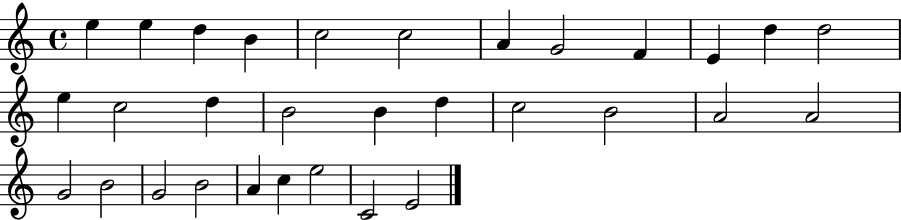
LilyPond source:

{
  \clef treble
  \time 4/4
  \defaultTimeSignature
  \key c \major
  e''4 e''4 d''4 b'4 | c''2 c''2 | a'4 g'2 f'4 | e'4 d''4 d''2 | \break e''4 c''2 d''4 | b'2 b'4 d''4 | c''2 b'2 | a'2 a'2 | \break g'2 b'2 | g'2 b'2 | a'4 c''4 e''2 | c'2 e'2 | \break \bar "|."
}